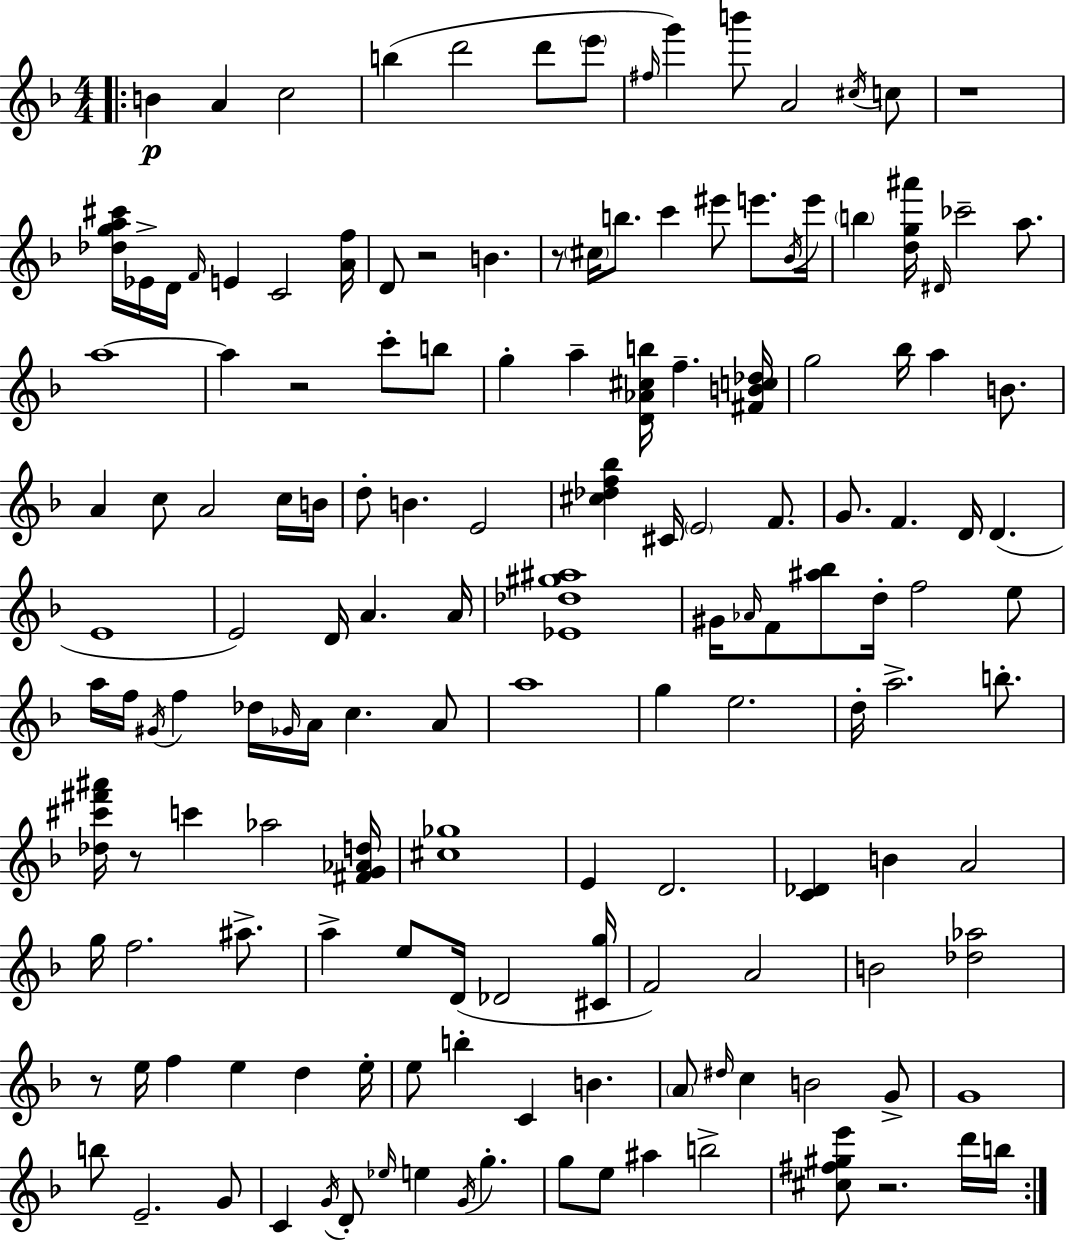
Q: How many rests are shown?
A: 7